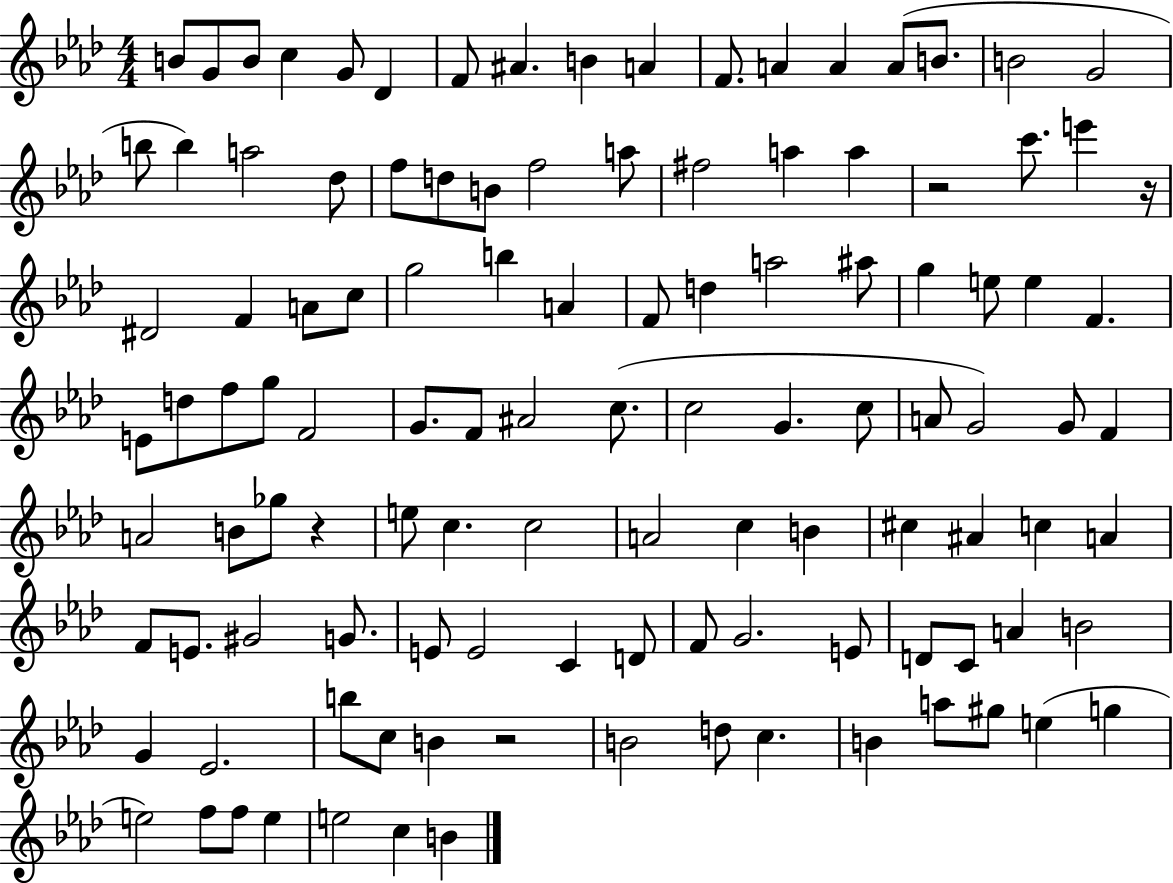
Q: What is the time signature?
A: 4/4